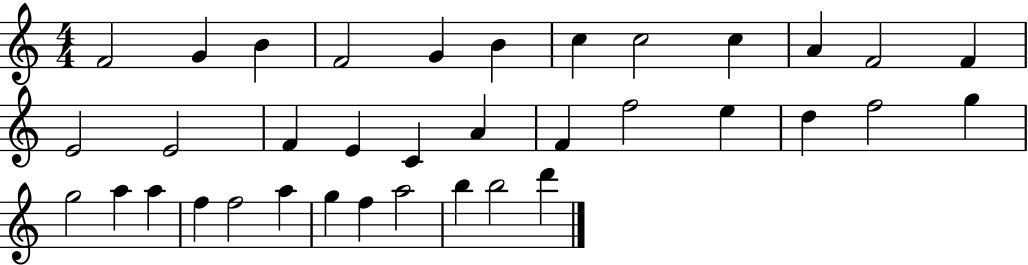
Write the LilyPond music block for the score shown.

{
  \clef treble
  \numericTimeSignature
  \time 4/4
  \key c \major
  f'2 g'4 b'4 | f'2 g'4 b'4 | c''4 c''2 c''4 | a'4 f'2 f'4 | \break e'2 e'2 | f'4 e'4 c'4 a'4 | f'4 f''2 e''4 | d''4 f''2 g''4 | \break g''2 a''4 a''4 | f''4 f''2 a''4 | g''4 f''4 a''2 | b''4 b''2 d'''4 | \break \bar "|."
}